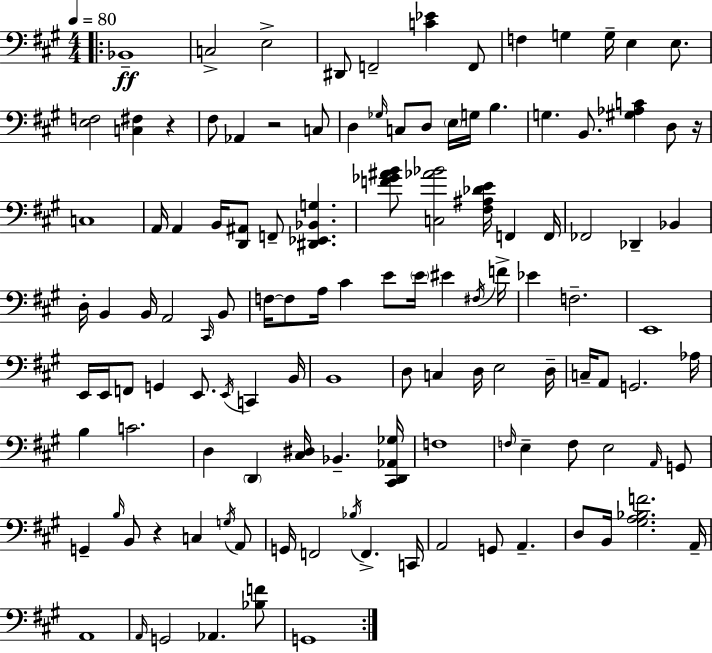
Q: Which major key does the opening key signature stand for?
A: A major